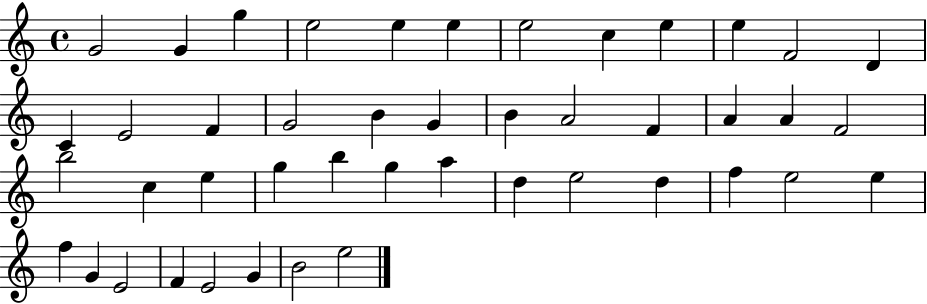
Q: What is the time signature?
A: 4/4